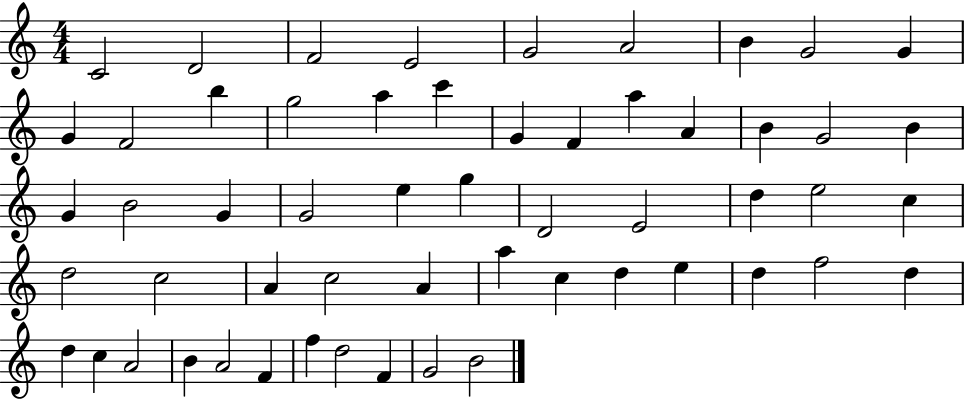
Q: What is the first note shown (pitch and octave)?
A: C4